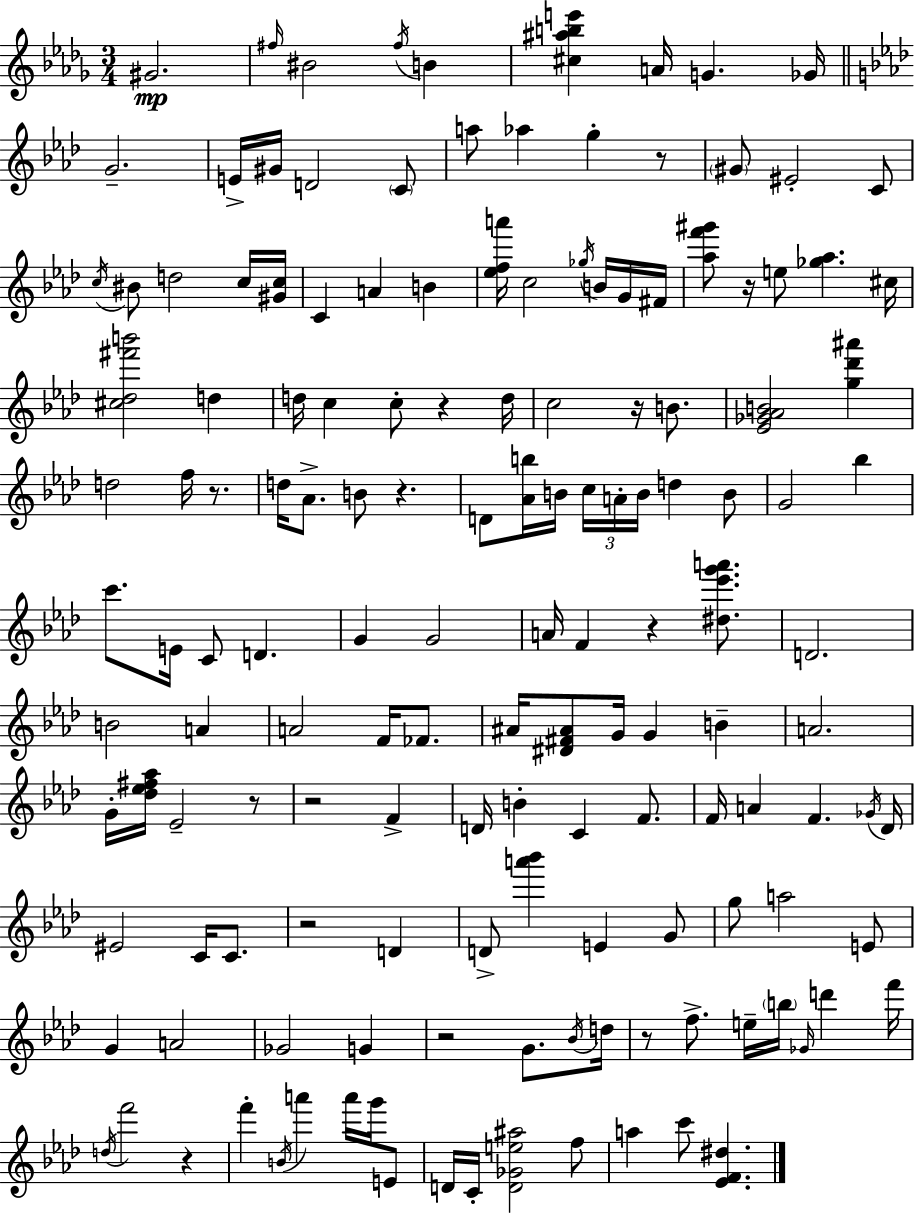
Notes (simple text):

G#4/h. {F#5/s} B#4/h {F#5/s} B4/q [C#5,A#5,B5,E6]/q A4/s G4/q. Gb4/s G4/h. E4/s G#4/s D4/h C4/e A5/e Ab5/q G5/q R/e G#4/e E#4/h C4/e {C5/s} B#4/e D5/h C5/s [G#4,C5]/s C4/q A4/q B4/q [Eb5,F5,A6]/s C5/h {Gb5/s} B4/s G4/s F#4/s [Ab5,F6,G#6]/e R/s E5/e [Gb5,Ab5]/q. C#5/s [C#5,Db5,F#6,B6]/h D5/q D5/s C5/q C5/e R/q D5/s C5/h R/s B4/e. [Eb4,Gb4,Ab4,B4]/h [G5,Db6,A#6]/q D5/h F5/s R/e. D5/s Ab4/e. B4/e R/q. D4/e [Ab4,B5]/s B4/s 3(C5/s A4/s B4/s) D5/q B4/e G4/h Bb5/q C6/e. E4/s C4/e D4/q. G4/q G4/h A4/s F4/q R/q [D#5,Eb6,G6,A6]/e. D4/h. B4/h A4/q A4/h F4/s Fb4/e. A#4/s [D#4,F#4,A#4]/e G4/s G4/q B4/q A4/h. G4/s [Db5,Eb5,F#5,Ab5]/s Eb4/h R/e R/h F4/q D4/s B4/q C4/q F4/e. F4/s A4/q F4/q. {Gb4/s} Db4/s E#4/h C4/s C4/e. R/h D4/q D4/e [A6,Bb6]/q E4/q G4/e G5/e A5/h E4/e G4/q A4/h Gb4/h G4/q R/h G4/e. {Bb4/s} D5/s R/e F5/e. E5/s B5/s {Gb4/s} D6/q F6/s {D5/s} F6/h R/q F6/q {B4/s} A6/q A6/s G6/s E4/e D4/s C4/s [D4,Gb4,E5,A#5]/h F5/e A5/q C6/e [Eb4,F4,D#5]/q.